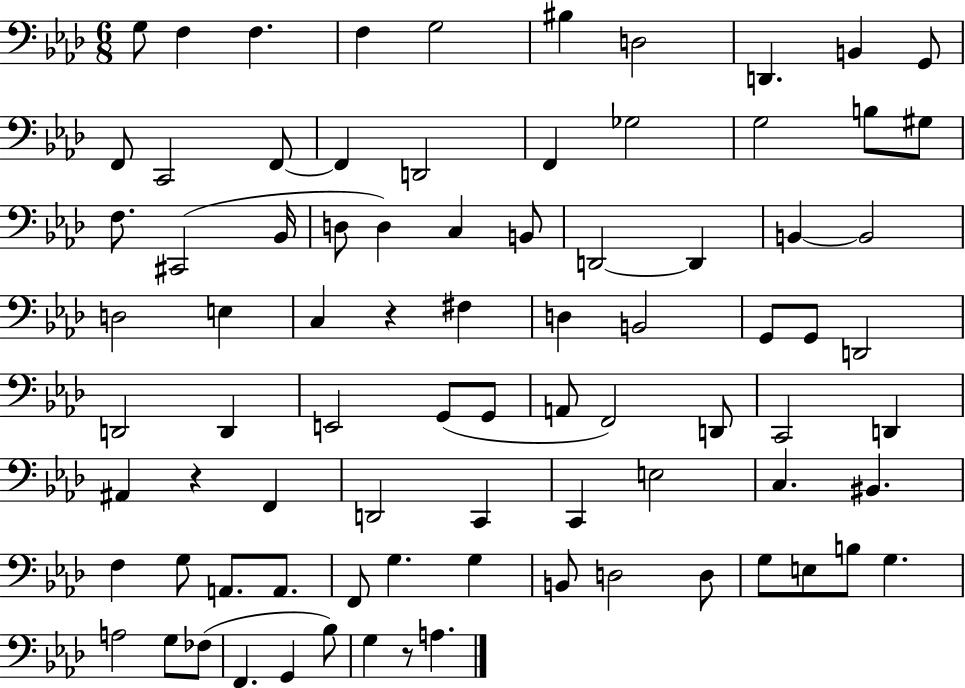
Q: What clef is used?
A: bass